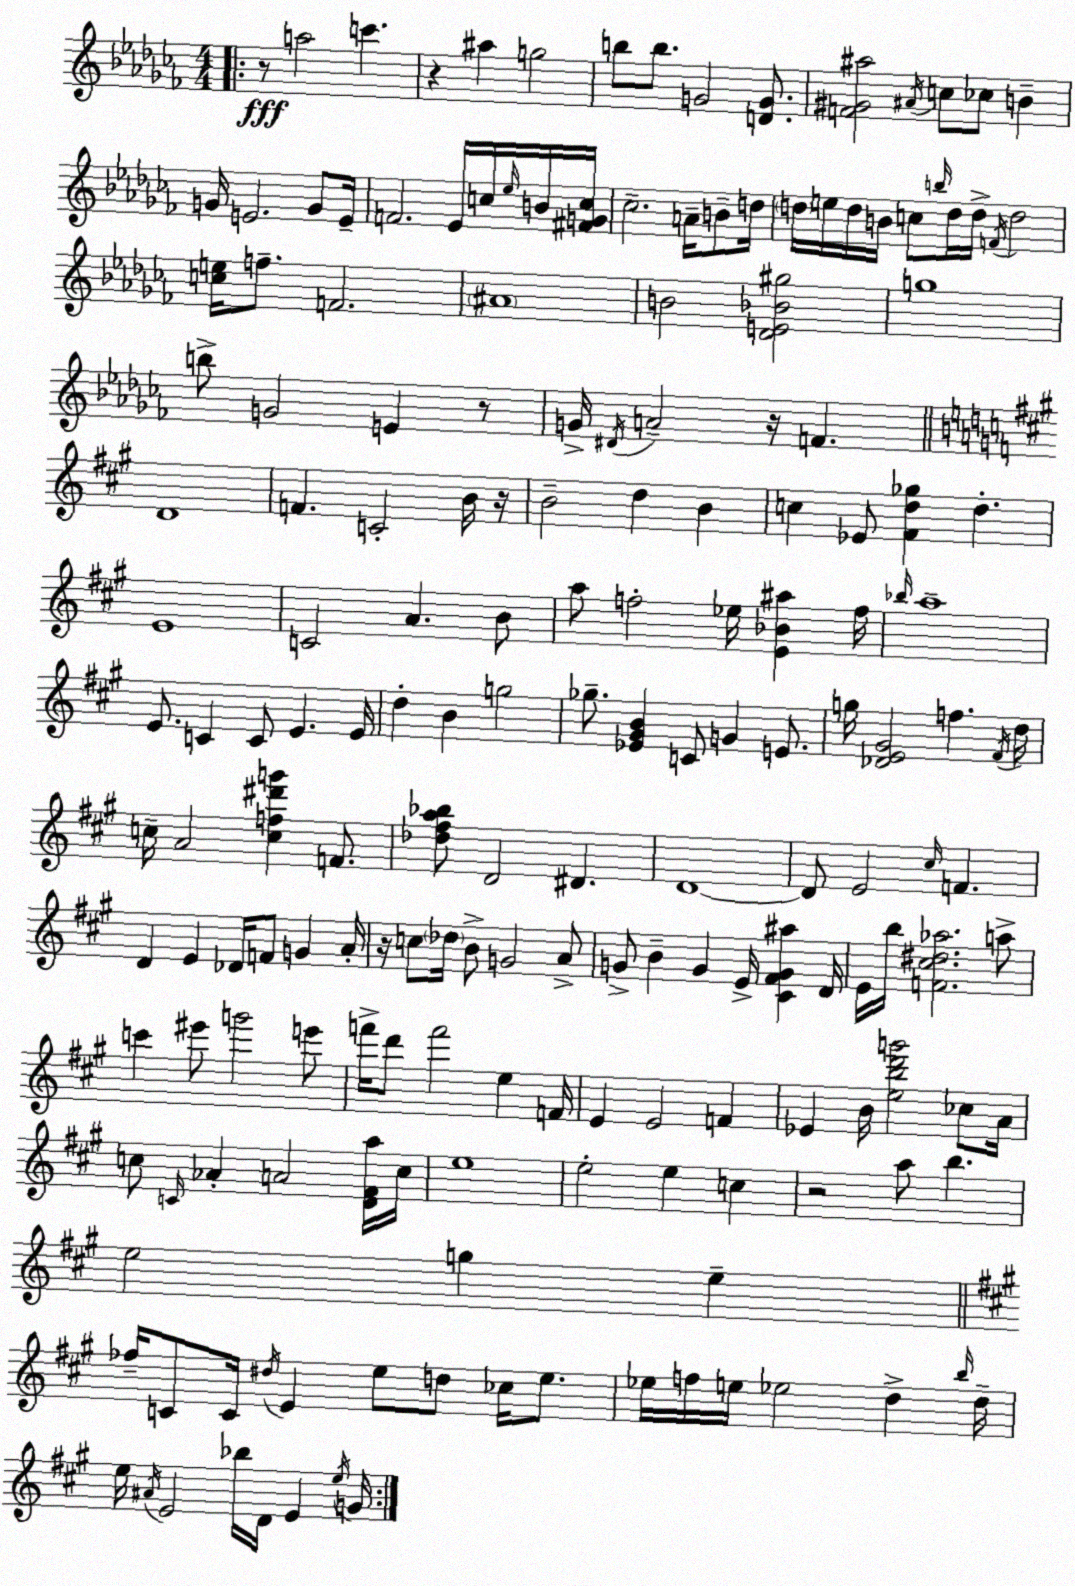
X:1
T:
M:4/4
L:1/8
K:Abm
|: !fff!z =a4 =c'3 | z2 ^a2 =g4 | =b =b3/2 =G4 [=D=G]3/2 | [=F^G^a]4 {/^A/2} =c _c !tenuto!=B2 |
=G/2 =E6 =G !tenuto!=E/2 | =F6 E/2 =c/2 {e/2} =B/2 [^F=G=c]/2 | !tenuto!c6 !tenuto!=A/2 !tenuto!=B =d/2 | =d/2 =e/2 =d/2 =B/2 =c {=b/2} =d/2 !accent!=d/2 {/=F/2} =d4 |
[=c=e]/2 !tenuto!=f3/2 =F6 | ^A8 | =B4 [D=E_B^g]4 | =g8 |
!accent!=b =G4 =E2 z | !accent!=G/2 {/^D/2} !tenuto!=A4 z/2 =F3 ||
K:A
D8 | =F3 .=C4 B/2 z/2 | !tenuto!B4 d2 B2 | =c2 _E [Fd_g]2 .d3 |
E8 | =C4 A3 B | a .=f4 _e/2 [=E_B^a]2 =f/2 | {_b/2} !tenuto!a8 |
E3/2 =C2 =C E3 E/2 | .d2 B2 =g4 | !tenuto!_g3/2 [_E^GB]2 =C =G2 =E3/2 | =g/2 [_DE^G]4 =f3 {/^F/2} =d/2 |
!tenuto!=c/2 A4 [=c=f^d'=g']2 =F3/2 | [_dfa_b] =D4 ^D3 | D8- | D E4 {c/2} =F3 |
D2 E2 _D/2 =F =G2 .A/2 | z/2 =c _d/2 !accent!B =G4 !accent!A | !accent!=G !tenuto!B2 =G2 !accent!E/2 [CF=G^a]2 D/2 | E/2 b/2 [=Fc^d_a]6 !accent!=a |
=c'2 ^e' =g'4 =e' | !accent!=f'/2 d' =f'4 e2 =F/2 | E2 E4 =F2 | _E2 B/2 [=ebd'=g']4 _c A/2 |
=c {=C/2} ._A2 =A4 [DF=a]/2 =c/2 | e8 | .e4 e2 =c2 | z4 a b3 |
e4 =g2 !tenuto!e2 ||
K:A
!tenuto!_f/2 =C =C/2 {/^d/2} E2 e =d _c/2 e3/2 | _e/2 =f/2 =e/2 _e4 !accent!d2 {b/2} !tenuto!d/2 | e/2 {/^A/2} E4 _b/2 D/2 E2 {/e/2} =G/2 :|